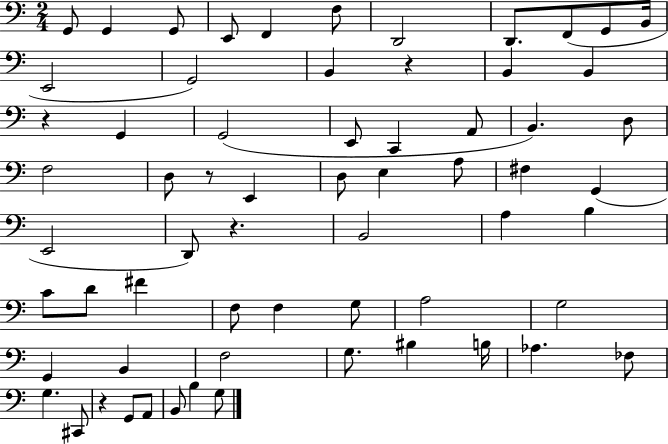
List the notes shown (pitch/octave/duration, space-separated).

G2/e G2/q G2/e E2/e F2/q F3/e D2/h D2/e. F2/e G2/e B2/s E2/h G2/h B2/q R/q B2/q B2/q R/q G2/q G2/h E2/e C2/q A2/e B2/q. D3/e F3/h D3/e R/e E2/q D3/e E3/q A3/e F#3/q G2/q E2/h D2/e R/q. B2/h A3/q B3/q C4/e D4/e F#4/q F3/e F3/q G3/e A3/h G3/h G2/q B2/q F3/h G3/e. B#3/q B3/s Ab3/q. Fb3/e G3/q. C#2/e R/q G2/e A2/e B2/e B3/q G3/e